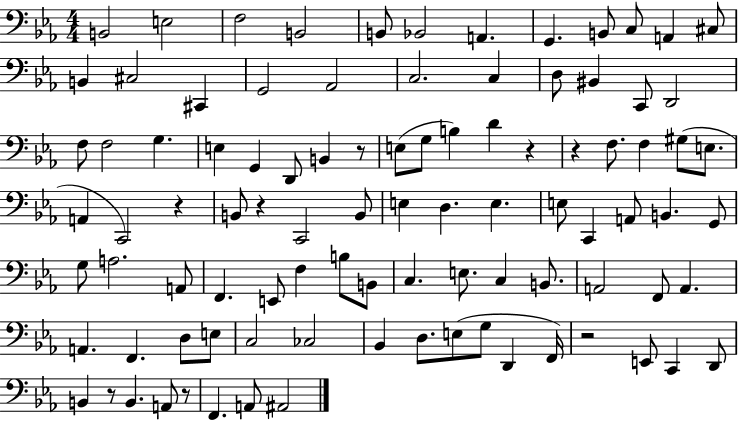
X:1
T:
M:4/4
L:1/8
K:Eb clef=bass
=B,,4 =E,4 | F,4 =B,,4 | =B,, _B,,4 =A,,3 | G,,3 =B,, C, =A,,2 ^C, |
=B,,2 ^C,4 ^C,,2 | G,,4 A,,4 | C,6 C,2 | D, ^B,,2 C,, D,,4 |
F, F,4 G,3 | =E,2 G,,2 D,, =B,,2 z | (=E, G, =B,2) D2 z2 | z2 F,3/2 F,2 (^G, =E,3/2 |
=A,,2 C,,4) z2 | =B,, z2 C,,4 =B,, | =E,2 D,3 =E,3 | =E, C,,2 =A,, =B,,3 G,, |
G, =A,6 =A,, | F,,3 =E,, F,2 =B, =B,, | C,3 =E,3/2 C,2 =B,,3/2 | =A,,4 F,, =A,,3 |
=A,,3 F,,3 D, =E, | C,4 _C,4 | B,,2 D,3/2 (=E, G, D,,2 F,,/2) | z4 =E,, C,,2 D,, |
=B,,2 z =B,,3 =A,, z | F,,3 =A,, ^A,,4 |]